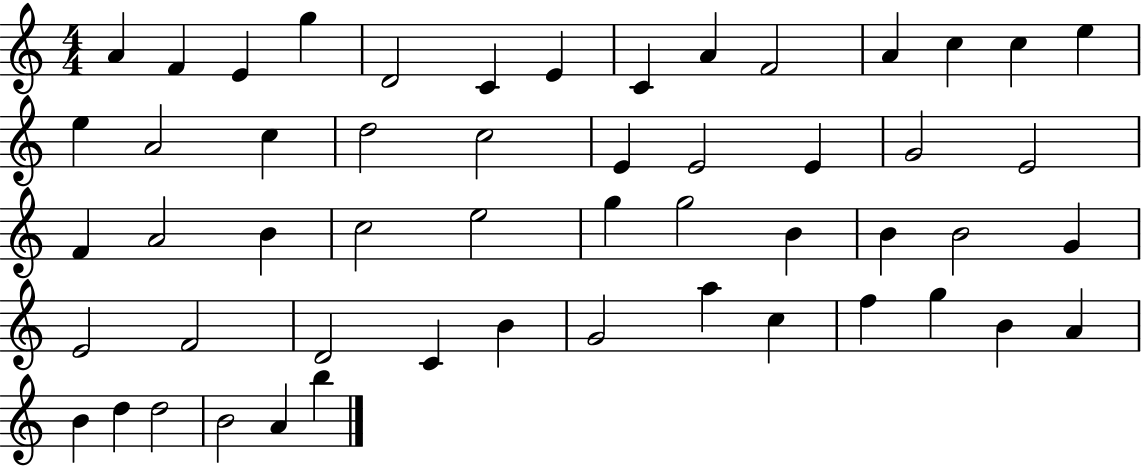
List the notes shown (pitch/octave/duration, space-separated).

A4/q F4/q E4/q G5/q D4/h C4/q E4/q C4/q A4/q F4/h A4/q C5/q C5/q E5/q E5/q A4/h C5/q D5/h C5/h E4/q E4/h E4/q G4/h E4/h F4/q A4/h B4/q C5/h E5/h G5/q G5/h B4/q B4/q B4/h G4/q E4/h F4/h D4/h C4/q B4/q G4/h A5/q C5/q F5/q G5/q B4/q A4/q B4/q D5/q D5/h B4/h A4/q B5/q